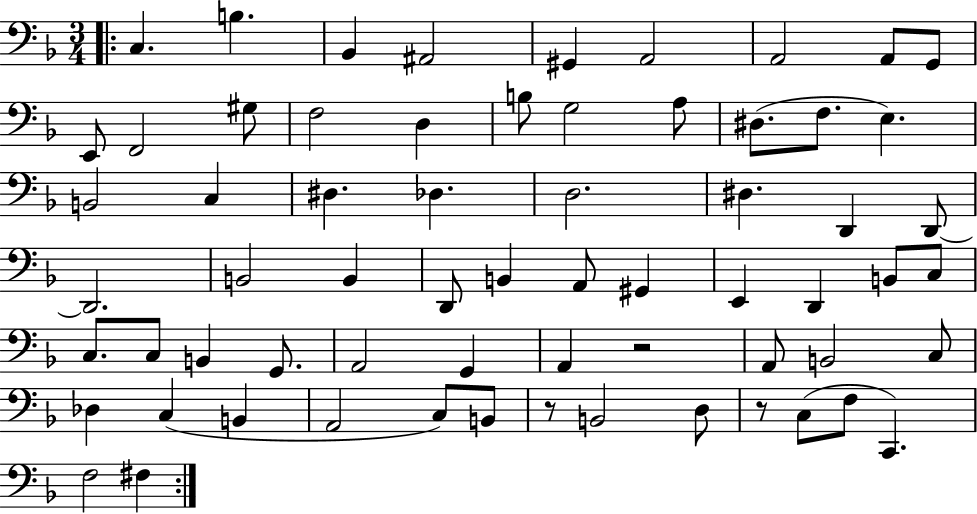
{
  \clef bass
  \numericTimeSignature
  \time 3/4
  \key f \major
  \repeat volta 2 { \bar ".|:" c4. b4. | bes,4 ais,2 | gis,4 a,2 | a,2 a,8 g,8 | \break e,8 f,2 gis8 | f2 d4 | b8 g2 a8 | dis8.( f8. e4.) | \break b,2 c4 | dis4. des4. | d2. | dis4. d,4 d,8~ | \break d,2. | b,2 b,4 | d,8 b,4 a,8 gis,4 | e,4 d,4 b,8 c8 | \break c8. c8 b,4 g,8. | a,2 g,4 | a,4 r2 | a,8 b,2 c8 | \break des4 c4( b,4 | a,2 c8) b,8 | r8 b,2 d8 | r8 c8( f8 c,4.) | \break f2 fis4 | }
}